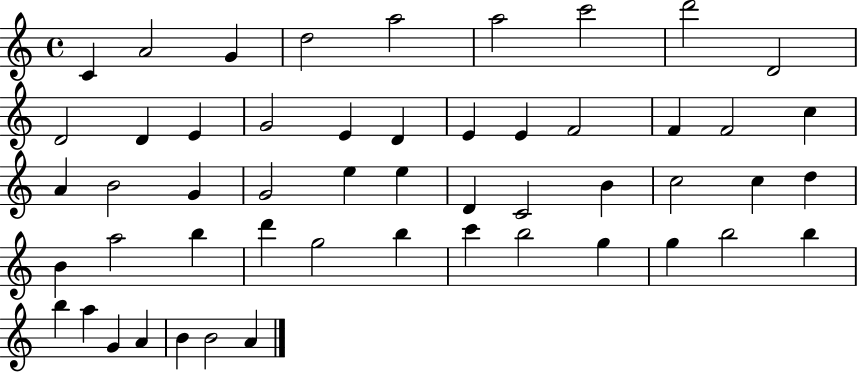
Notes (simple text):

C4/q A4/h G4/q D5/h A5/h A5/h C6/h D6/h D4/h D4/h D4/q E4/q G4/h E4/q D4/q E4/q E4/q F4/h F4/q F4/h C5/q A4/q B4/h G4/q G4/h E5/q E5/q D4/q C4/h B4/q C5/h C5/q D5/q B4/q A5/h B5/q D6/q G5/h B5/q C6/q B5/h G5/q G5/q B5/h B5/q B5/q A5/q G4/q A4/q B4/q B4/h A4/q